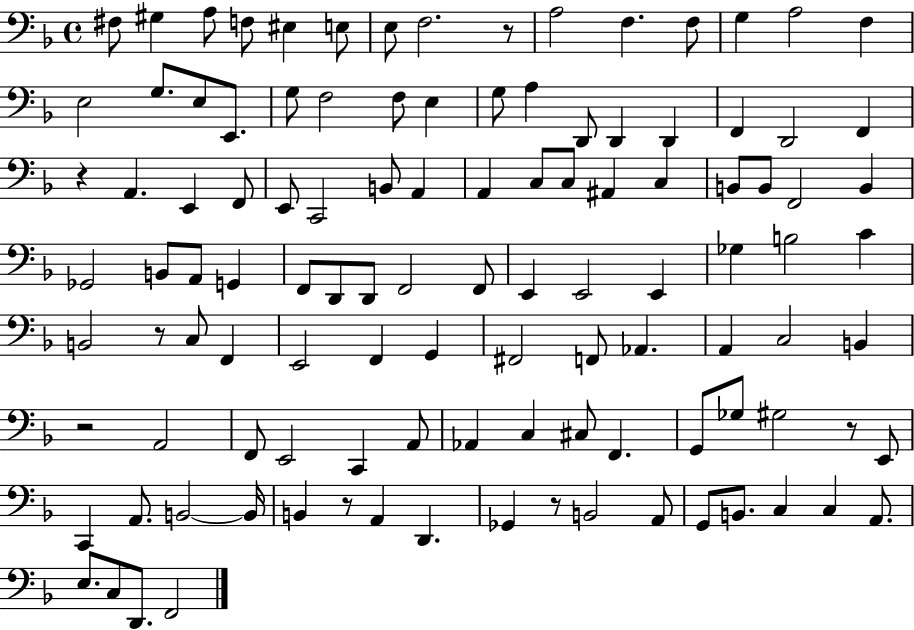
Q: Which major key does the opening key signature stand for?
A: F major